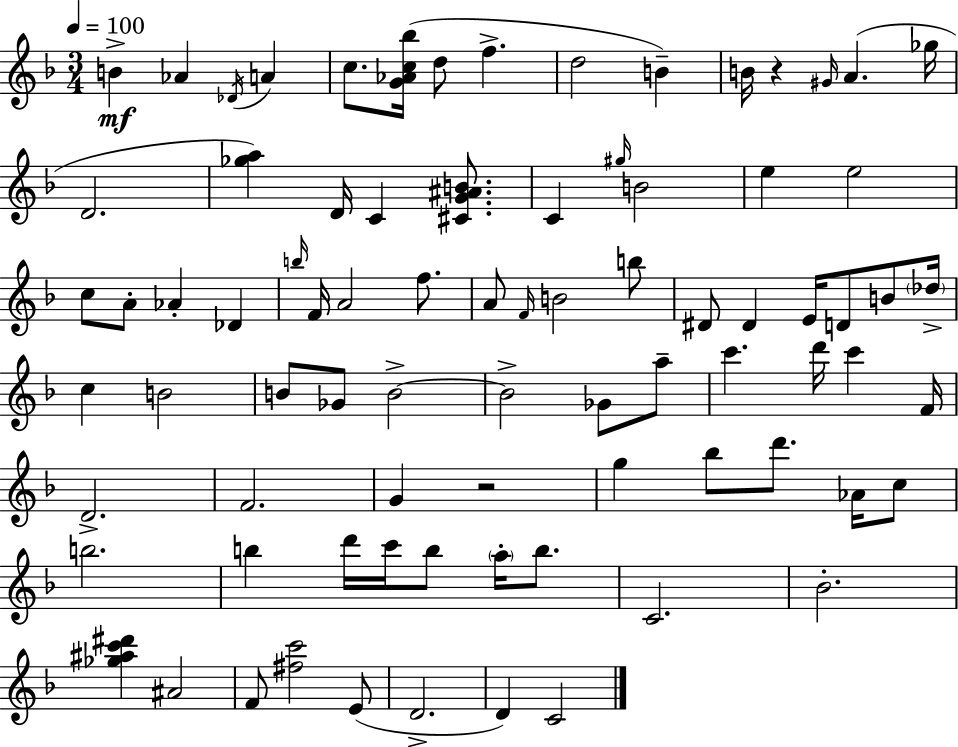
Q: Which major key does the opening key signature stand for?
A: F major